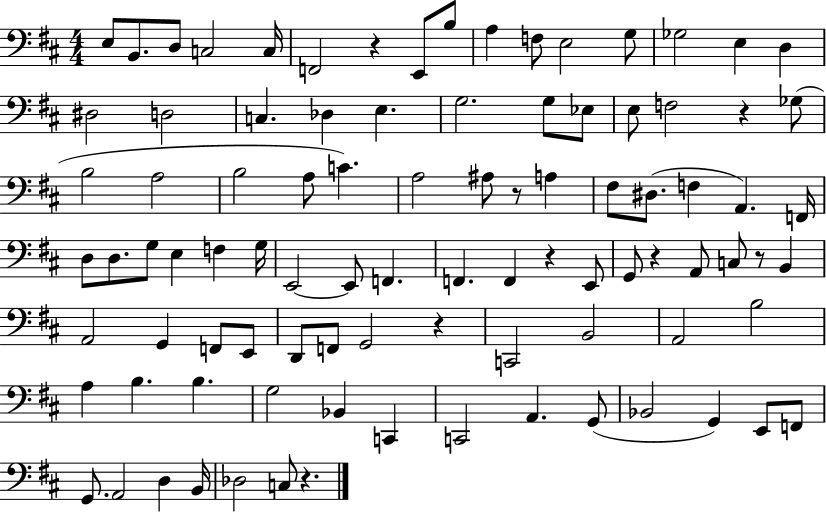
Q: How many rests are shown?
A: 8